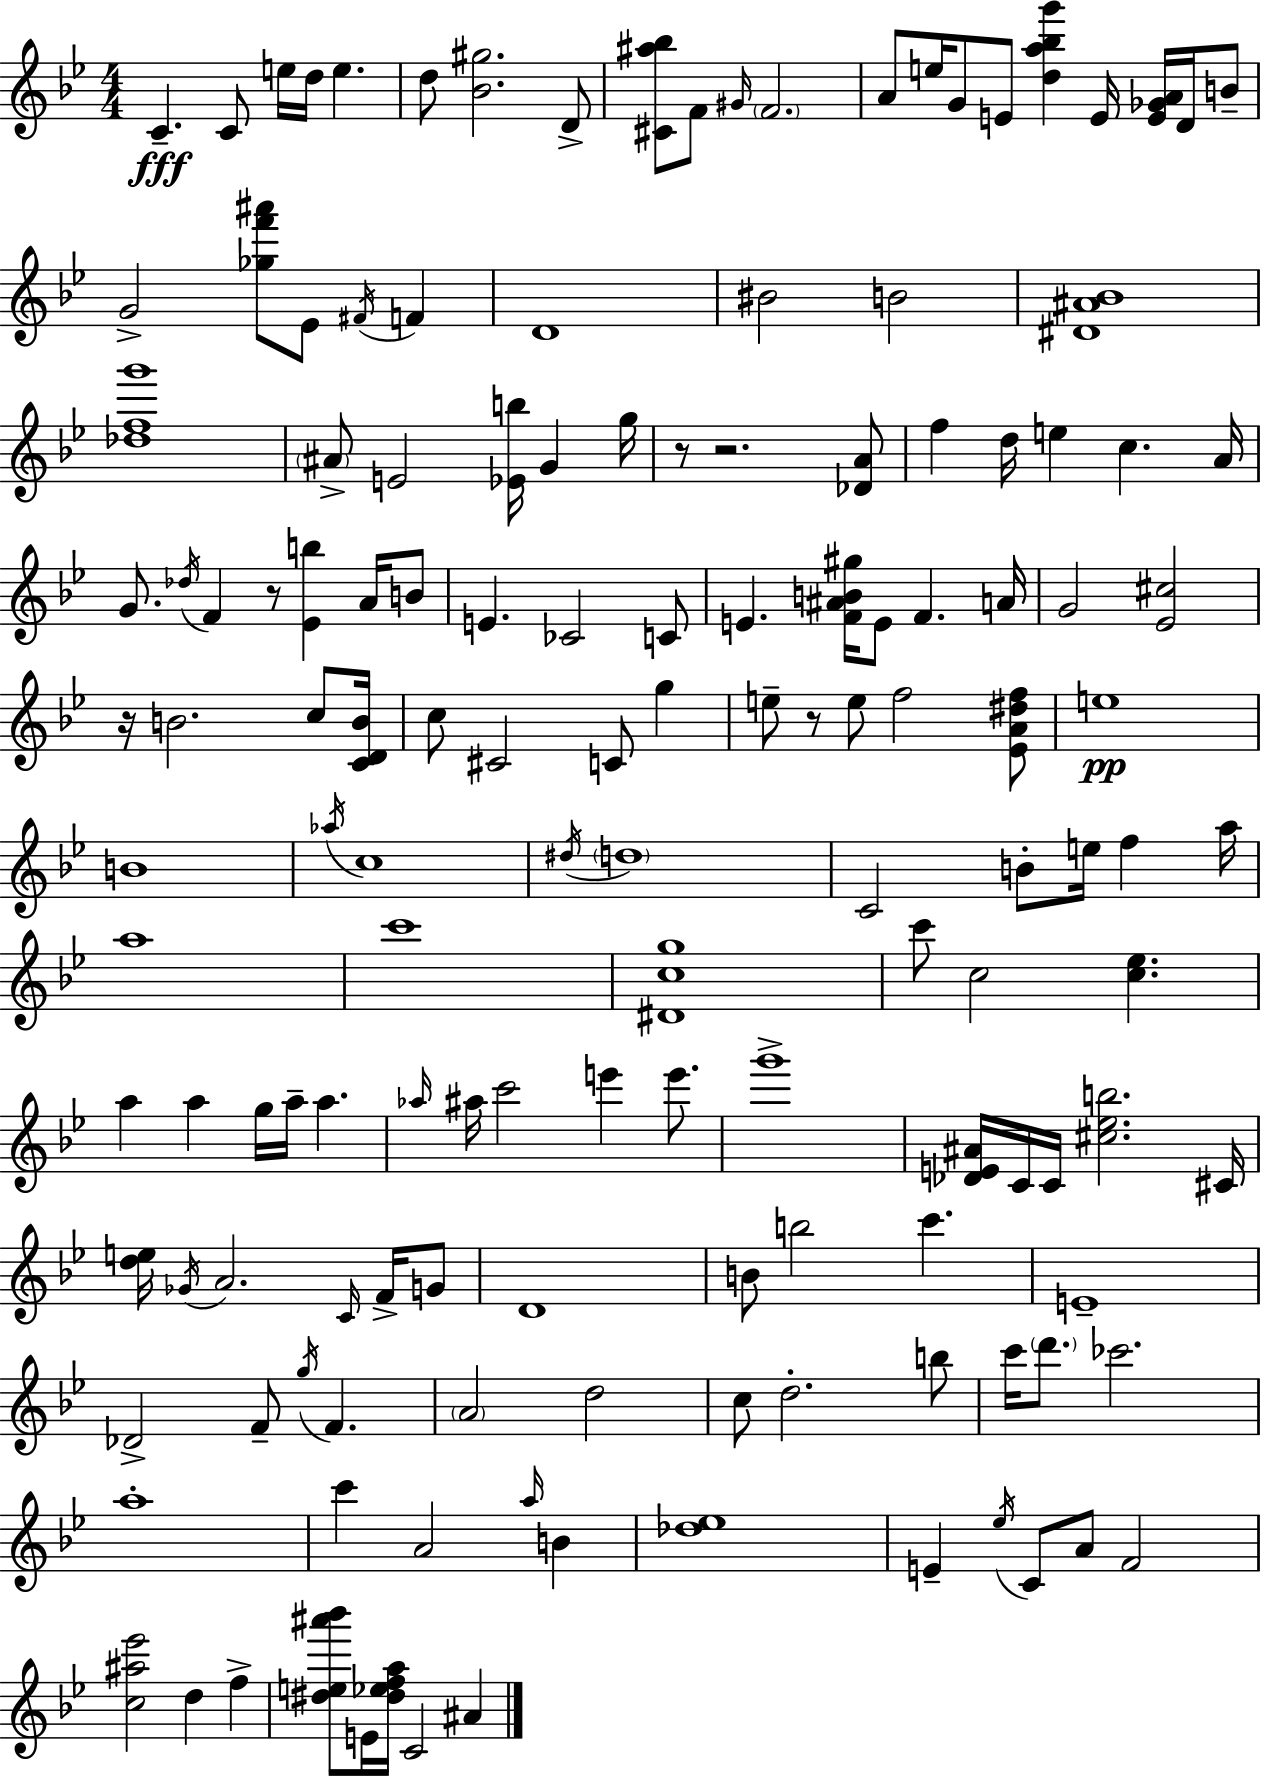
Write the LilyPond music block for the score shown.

{
  \clef treble
  \numericTimeSignature
  \time 4/4
  \key g \minor
  c'4.--\fff c'8 e''16 d''16 e''4. | d''8 <bes' gis''>2. d'8-> | <cis' ais'' bes''>8 f'8 \grace { gis'16 } \parenthesize f'2. | a'8 e''16 g'8 e'8 <d'' a'' bes'' g'''>4 e'16 <e' ges' a'>16 d'16 b'8-- | \break g'2-> <ges'' f''' ais'''>8 ees'8 \acciaccatura { fis'16 } f'4 | d'1 | bis'2 b'2 | <dis' ais' bes'>1 | \break <des'' f'' g'''>1 | \parenthesize ais'8-> e'2 <ees' b''>16 g'4 g''16 | r8 r2. <des' a'>8 | f''4 d''16 e''4 c''4. a'16 | \break g'8. \acciaccatura { des''16 } f'4 r8 <ees' b''>4 a'16 b'8 | e'4. ces'2 c'8 | e'4. <f' ais' b' gis''>16 e'8 f'4. a'16 | g'2 <ees' cis''>2 | \break r16 b'2. c''8 <c' d' b'>16 | c''8 cis'2 c'8 g''4 | e''8-- r8 e''8 f''2 <ees' a' dis'' f''>8 | e''1\pp | \break b'1 | \acciaccatura { aes''16 } c''1 | \acciaccatura { dis''16 } \parenthesize d''1 | c'2 b'8-. e''16 f''4 a''16 | \break a''1 | c'''1 | <dis' c'' g''>1 | c'''8 c''2 <c'' ees''>4. | \break a''4 a''4 g''16 a''16-- a''4. | \grace { aes''16 } ais''16 c'''2 e'''4 e'''8. | g'''1-> | <des' e' ais'>16 c'16 c'16 <cis'' ees'' b''>2. cis'16 | \break <d'' e''>16 \acciaccatura { ges'16 } a'2. \grace { c'16 } f'16-> g'8 | d'1 | b'8 b''2 c'''4. | e'1-- | \break des'2-> f'8-- \acciaccatura { g''16 } f'4. | \parenthesize a'2 d''2 | c''8 d''2.-. b''8 | c'''16 \parenthesize d'''8. ces'''2. | \break a''1-. | c'''4 a'2 \grace { a''16 } b'4 | <des'' ees''>1 | e'4-- \acciaccatura { ees''16 } c'8 a'8 f'2 | \break <c'' ais'' ees'''>2 d''4 f''4-> | <dis'' e'' ais''' bes'''>8 e'16 <dis'' ees'' f'' a''>16 c'2 ais'4 | \bar "|."
}